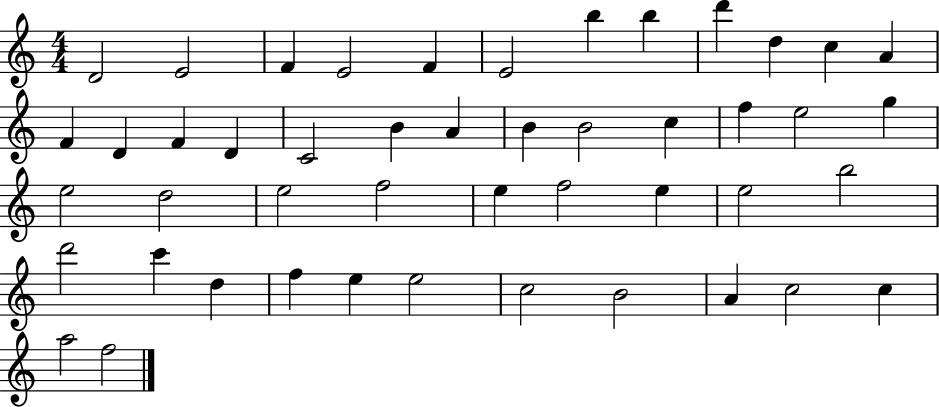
{
  \clef treble
  \numericTimeSignature
  \time 4/4
  \key c \major
  d'2 e'2 | f'4 e'2 f'4 | e'2 b''4 b''4 | d'''4 d''4 c''4 a'4 | \break f'4 d'4 f'4 d'4 | c'2 b'4 a'4 | b'4 b'2 c''4 | f''4 e''2 g''4 | \break e''2 d''2 | e''2 f''2 | e''4 f''2 e''4 | e''2 b''2 | \break d'''2 c'''4 d''4 | f''4 e''4 e''2 | c''2 b'2 | a'4 c''2 c''4 | \break a''2 f''2 | \bar "|."
}